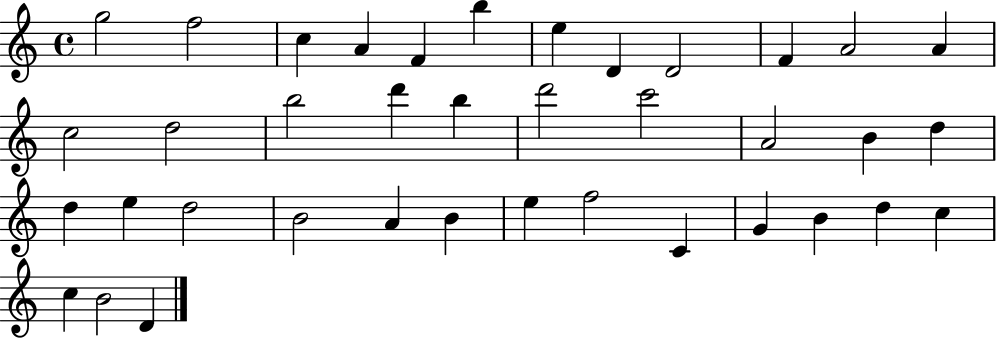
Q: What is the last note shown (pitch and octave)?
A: D4